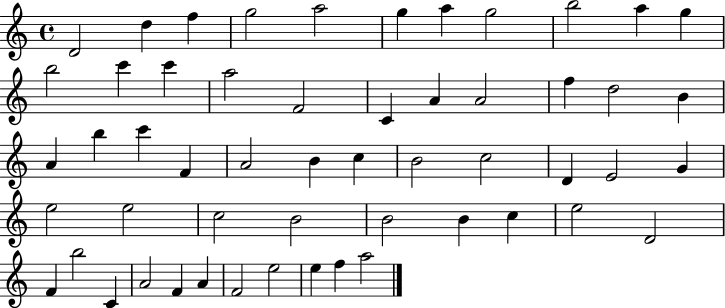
D4/h D5/q F5/q G5/h A5/h G5/q A5/q G5/h B5/h A5/q G5/q B5/h C6/q C6/q A5/h F4/h C4/q A4/q A4/h F5/q D5/h B4/q A4/q B5/q C6/q F4/q A4/h B4/q C5/q B4/h C5/h D4/q E4/h G4/q E5/h E5/h C5/h B4/h B4/h B4/q C5/q E5/h D4/h F4/q B5/h C4/q A4/h F4/q A4/q F4/h E5/h E5/q F5/q A5/h